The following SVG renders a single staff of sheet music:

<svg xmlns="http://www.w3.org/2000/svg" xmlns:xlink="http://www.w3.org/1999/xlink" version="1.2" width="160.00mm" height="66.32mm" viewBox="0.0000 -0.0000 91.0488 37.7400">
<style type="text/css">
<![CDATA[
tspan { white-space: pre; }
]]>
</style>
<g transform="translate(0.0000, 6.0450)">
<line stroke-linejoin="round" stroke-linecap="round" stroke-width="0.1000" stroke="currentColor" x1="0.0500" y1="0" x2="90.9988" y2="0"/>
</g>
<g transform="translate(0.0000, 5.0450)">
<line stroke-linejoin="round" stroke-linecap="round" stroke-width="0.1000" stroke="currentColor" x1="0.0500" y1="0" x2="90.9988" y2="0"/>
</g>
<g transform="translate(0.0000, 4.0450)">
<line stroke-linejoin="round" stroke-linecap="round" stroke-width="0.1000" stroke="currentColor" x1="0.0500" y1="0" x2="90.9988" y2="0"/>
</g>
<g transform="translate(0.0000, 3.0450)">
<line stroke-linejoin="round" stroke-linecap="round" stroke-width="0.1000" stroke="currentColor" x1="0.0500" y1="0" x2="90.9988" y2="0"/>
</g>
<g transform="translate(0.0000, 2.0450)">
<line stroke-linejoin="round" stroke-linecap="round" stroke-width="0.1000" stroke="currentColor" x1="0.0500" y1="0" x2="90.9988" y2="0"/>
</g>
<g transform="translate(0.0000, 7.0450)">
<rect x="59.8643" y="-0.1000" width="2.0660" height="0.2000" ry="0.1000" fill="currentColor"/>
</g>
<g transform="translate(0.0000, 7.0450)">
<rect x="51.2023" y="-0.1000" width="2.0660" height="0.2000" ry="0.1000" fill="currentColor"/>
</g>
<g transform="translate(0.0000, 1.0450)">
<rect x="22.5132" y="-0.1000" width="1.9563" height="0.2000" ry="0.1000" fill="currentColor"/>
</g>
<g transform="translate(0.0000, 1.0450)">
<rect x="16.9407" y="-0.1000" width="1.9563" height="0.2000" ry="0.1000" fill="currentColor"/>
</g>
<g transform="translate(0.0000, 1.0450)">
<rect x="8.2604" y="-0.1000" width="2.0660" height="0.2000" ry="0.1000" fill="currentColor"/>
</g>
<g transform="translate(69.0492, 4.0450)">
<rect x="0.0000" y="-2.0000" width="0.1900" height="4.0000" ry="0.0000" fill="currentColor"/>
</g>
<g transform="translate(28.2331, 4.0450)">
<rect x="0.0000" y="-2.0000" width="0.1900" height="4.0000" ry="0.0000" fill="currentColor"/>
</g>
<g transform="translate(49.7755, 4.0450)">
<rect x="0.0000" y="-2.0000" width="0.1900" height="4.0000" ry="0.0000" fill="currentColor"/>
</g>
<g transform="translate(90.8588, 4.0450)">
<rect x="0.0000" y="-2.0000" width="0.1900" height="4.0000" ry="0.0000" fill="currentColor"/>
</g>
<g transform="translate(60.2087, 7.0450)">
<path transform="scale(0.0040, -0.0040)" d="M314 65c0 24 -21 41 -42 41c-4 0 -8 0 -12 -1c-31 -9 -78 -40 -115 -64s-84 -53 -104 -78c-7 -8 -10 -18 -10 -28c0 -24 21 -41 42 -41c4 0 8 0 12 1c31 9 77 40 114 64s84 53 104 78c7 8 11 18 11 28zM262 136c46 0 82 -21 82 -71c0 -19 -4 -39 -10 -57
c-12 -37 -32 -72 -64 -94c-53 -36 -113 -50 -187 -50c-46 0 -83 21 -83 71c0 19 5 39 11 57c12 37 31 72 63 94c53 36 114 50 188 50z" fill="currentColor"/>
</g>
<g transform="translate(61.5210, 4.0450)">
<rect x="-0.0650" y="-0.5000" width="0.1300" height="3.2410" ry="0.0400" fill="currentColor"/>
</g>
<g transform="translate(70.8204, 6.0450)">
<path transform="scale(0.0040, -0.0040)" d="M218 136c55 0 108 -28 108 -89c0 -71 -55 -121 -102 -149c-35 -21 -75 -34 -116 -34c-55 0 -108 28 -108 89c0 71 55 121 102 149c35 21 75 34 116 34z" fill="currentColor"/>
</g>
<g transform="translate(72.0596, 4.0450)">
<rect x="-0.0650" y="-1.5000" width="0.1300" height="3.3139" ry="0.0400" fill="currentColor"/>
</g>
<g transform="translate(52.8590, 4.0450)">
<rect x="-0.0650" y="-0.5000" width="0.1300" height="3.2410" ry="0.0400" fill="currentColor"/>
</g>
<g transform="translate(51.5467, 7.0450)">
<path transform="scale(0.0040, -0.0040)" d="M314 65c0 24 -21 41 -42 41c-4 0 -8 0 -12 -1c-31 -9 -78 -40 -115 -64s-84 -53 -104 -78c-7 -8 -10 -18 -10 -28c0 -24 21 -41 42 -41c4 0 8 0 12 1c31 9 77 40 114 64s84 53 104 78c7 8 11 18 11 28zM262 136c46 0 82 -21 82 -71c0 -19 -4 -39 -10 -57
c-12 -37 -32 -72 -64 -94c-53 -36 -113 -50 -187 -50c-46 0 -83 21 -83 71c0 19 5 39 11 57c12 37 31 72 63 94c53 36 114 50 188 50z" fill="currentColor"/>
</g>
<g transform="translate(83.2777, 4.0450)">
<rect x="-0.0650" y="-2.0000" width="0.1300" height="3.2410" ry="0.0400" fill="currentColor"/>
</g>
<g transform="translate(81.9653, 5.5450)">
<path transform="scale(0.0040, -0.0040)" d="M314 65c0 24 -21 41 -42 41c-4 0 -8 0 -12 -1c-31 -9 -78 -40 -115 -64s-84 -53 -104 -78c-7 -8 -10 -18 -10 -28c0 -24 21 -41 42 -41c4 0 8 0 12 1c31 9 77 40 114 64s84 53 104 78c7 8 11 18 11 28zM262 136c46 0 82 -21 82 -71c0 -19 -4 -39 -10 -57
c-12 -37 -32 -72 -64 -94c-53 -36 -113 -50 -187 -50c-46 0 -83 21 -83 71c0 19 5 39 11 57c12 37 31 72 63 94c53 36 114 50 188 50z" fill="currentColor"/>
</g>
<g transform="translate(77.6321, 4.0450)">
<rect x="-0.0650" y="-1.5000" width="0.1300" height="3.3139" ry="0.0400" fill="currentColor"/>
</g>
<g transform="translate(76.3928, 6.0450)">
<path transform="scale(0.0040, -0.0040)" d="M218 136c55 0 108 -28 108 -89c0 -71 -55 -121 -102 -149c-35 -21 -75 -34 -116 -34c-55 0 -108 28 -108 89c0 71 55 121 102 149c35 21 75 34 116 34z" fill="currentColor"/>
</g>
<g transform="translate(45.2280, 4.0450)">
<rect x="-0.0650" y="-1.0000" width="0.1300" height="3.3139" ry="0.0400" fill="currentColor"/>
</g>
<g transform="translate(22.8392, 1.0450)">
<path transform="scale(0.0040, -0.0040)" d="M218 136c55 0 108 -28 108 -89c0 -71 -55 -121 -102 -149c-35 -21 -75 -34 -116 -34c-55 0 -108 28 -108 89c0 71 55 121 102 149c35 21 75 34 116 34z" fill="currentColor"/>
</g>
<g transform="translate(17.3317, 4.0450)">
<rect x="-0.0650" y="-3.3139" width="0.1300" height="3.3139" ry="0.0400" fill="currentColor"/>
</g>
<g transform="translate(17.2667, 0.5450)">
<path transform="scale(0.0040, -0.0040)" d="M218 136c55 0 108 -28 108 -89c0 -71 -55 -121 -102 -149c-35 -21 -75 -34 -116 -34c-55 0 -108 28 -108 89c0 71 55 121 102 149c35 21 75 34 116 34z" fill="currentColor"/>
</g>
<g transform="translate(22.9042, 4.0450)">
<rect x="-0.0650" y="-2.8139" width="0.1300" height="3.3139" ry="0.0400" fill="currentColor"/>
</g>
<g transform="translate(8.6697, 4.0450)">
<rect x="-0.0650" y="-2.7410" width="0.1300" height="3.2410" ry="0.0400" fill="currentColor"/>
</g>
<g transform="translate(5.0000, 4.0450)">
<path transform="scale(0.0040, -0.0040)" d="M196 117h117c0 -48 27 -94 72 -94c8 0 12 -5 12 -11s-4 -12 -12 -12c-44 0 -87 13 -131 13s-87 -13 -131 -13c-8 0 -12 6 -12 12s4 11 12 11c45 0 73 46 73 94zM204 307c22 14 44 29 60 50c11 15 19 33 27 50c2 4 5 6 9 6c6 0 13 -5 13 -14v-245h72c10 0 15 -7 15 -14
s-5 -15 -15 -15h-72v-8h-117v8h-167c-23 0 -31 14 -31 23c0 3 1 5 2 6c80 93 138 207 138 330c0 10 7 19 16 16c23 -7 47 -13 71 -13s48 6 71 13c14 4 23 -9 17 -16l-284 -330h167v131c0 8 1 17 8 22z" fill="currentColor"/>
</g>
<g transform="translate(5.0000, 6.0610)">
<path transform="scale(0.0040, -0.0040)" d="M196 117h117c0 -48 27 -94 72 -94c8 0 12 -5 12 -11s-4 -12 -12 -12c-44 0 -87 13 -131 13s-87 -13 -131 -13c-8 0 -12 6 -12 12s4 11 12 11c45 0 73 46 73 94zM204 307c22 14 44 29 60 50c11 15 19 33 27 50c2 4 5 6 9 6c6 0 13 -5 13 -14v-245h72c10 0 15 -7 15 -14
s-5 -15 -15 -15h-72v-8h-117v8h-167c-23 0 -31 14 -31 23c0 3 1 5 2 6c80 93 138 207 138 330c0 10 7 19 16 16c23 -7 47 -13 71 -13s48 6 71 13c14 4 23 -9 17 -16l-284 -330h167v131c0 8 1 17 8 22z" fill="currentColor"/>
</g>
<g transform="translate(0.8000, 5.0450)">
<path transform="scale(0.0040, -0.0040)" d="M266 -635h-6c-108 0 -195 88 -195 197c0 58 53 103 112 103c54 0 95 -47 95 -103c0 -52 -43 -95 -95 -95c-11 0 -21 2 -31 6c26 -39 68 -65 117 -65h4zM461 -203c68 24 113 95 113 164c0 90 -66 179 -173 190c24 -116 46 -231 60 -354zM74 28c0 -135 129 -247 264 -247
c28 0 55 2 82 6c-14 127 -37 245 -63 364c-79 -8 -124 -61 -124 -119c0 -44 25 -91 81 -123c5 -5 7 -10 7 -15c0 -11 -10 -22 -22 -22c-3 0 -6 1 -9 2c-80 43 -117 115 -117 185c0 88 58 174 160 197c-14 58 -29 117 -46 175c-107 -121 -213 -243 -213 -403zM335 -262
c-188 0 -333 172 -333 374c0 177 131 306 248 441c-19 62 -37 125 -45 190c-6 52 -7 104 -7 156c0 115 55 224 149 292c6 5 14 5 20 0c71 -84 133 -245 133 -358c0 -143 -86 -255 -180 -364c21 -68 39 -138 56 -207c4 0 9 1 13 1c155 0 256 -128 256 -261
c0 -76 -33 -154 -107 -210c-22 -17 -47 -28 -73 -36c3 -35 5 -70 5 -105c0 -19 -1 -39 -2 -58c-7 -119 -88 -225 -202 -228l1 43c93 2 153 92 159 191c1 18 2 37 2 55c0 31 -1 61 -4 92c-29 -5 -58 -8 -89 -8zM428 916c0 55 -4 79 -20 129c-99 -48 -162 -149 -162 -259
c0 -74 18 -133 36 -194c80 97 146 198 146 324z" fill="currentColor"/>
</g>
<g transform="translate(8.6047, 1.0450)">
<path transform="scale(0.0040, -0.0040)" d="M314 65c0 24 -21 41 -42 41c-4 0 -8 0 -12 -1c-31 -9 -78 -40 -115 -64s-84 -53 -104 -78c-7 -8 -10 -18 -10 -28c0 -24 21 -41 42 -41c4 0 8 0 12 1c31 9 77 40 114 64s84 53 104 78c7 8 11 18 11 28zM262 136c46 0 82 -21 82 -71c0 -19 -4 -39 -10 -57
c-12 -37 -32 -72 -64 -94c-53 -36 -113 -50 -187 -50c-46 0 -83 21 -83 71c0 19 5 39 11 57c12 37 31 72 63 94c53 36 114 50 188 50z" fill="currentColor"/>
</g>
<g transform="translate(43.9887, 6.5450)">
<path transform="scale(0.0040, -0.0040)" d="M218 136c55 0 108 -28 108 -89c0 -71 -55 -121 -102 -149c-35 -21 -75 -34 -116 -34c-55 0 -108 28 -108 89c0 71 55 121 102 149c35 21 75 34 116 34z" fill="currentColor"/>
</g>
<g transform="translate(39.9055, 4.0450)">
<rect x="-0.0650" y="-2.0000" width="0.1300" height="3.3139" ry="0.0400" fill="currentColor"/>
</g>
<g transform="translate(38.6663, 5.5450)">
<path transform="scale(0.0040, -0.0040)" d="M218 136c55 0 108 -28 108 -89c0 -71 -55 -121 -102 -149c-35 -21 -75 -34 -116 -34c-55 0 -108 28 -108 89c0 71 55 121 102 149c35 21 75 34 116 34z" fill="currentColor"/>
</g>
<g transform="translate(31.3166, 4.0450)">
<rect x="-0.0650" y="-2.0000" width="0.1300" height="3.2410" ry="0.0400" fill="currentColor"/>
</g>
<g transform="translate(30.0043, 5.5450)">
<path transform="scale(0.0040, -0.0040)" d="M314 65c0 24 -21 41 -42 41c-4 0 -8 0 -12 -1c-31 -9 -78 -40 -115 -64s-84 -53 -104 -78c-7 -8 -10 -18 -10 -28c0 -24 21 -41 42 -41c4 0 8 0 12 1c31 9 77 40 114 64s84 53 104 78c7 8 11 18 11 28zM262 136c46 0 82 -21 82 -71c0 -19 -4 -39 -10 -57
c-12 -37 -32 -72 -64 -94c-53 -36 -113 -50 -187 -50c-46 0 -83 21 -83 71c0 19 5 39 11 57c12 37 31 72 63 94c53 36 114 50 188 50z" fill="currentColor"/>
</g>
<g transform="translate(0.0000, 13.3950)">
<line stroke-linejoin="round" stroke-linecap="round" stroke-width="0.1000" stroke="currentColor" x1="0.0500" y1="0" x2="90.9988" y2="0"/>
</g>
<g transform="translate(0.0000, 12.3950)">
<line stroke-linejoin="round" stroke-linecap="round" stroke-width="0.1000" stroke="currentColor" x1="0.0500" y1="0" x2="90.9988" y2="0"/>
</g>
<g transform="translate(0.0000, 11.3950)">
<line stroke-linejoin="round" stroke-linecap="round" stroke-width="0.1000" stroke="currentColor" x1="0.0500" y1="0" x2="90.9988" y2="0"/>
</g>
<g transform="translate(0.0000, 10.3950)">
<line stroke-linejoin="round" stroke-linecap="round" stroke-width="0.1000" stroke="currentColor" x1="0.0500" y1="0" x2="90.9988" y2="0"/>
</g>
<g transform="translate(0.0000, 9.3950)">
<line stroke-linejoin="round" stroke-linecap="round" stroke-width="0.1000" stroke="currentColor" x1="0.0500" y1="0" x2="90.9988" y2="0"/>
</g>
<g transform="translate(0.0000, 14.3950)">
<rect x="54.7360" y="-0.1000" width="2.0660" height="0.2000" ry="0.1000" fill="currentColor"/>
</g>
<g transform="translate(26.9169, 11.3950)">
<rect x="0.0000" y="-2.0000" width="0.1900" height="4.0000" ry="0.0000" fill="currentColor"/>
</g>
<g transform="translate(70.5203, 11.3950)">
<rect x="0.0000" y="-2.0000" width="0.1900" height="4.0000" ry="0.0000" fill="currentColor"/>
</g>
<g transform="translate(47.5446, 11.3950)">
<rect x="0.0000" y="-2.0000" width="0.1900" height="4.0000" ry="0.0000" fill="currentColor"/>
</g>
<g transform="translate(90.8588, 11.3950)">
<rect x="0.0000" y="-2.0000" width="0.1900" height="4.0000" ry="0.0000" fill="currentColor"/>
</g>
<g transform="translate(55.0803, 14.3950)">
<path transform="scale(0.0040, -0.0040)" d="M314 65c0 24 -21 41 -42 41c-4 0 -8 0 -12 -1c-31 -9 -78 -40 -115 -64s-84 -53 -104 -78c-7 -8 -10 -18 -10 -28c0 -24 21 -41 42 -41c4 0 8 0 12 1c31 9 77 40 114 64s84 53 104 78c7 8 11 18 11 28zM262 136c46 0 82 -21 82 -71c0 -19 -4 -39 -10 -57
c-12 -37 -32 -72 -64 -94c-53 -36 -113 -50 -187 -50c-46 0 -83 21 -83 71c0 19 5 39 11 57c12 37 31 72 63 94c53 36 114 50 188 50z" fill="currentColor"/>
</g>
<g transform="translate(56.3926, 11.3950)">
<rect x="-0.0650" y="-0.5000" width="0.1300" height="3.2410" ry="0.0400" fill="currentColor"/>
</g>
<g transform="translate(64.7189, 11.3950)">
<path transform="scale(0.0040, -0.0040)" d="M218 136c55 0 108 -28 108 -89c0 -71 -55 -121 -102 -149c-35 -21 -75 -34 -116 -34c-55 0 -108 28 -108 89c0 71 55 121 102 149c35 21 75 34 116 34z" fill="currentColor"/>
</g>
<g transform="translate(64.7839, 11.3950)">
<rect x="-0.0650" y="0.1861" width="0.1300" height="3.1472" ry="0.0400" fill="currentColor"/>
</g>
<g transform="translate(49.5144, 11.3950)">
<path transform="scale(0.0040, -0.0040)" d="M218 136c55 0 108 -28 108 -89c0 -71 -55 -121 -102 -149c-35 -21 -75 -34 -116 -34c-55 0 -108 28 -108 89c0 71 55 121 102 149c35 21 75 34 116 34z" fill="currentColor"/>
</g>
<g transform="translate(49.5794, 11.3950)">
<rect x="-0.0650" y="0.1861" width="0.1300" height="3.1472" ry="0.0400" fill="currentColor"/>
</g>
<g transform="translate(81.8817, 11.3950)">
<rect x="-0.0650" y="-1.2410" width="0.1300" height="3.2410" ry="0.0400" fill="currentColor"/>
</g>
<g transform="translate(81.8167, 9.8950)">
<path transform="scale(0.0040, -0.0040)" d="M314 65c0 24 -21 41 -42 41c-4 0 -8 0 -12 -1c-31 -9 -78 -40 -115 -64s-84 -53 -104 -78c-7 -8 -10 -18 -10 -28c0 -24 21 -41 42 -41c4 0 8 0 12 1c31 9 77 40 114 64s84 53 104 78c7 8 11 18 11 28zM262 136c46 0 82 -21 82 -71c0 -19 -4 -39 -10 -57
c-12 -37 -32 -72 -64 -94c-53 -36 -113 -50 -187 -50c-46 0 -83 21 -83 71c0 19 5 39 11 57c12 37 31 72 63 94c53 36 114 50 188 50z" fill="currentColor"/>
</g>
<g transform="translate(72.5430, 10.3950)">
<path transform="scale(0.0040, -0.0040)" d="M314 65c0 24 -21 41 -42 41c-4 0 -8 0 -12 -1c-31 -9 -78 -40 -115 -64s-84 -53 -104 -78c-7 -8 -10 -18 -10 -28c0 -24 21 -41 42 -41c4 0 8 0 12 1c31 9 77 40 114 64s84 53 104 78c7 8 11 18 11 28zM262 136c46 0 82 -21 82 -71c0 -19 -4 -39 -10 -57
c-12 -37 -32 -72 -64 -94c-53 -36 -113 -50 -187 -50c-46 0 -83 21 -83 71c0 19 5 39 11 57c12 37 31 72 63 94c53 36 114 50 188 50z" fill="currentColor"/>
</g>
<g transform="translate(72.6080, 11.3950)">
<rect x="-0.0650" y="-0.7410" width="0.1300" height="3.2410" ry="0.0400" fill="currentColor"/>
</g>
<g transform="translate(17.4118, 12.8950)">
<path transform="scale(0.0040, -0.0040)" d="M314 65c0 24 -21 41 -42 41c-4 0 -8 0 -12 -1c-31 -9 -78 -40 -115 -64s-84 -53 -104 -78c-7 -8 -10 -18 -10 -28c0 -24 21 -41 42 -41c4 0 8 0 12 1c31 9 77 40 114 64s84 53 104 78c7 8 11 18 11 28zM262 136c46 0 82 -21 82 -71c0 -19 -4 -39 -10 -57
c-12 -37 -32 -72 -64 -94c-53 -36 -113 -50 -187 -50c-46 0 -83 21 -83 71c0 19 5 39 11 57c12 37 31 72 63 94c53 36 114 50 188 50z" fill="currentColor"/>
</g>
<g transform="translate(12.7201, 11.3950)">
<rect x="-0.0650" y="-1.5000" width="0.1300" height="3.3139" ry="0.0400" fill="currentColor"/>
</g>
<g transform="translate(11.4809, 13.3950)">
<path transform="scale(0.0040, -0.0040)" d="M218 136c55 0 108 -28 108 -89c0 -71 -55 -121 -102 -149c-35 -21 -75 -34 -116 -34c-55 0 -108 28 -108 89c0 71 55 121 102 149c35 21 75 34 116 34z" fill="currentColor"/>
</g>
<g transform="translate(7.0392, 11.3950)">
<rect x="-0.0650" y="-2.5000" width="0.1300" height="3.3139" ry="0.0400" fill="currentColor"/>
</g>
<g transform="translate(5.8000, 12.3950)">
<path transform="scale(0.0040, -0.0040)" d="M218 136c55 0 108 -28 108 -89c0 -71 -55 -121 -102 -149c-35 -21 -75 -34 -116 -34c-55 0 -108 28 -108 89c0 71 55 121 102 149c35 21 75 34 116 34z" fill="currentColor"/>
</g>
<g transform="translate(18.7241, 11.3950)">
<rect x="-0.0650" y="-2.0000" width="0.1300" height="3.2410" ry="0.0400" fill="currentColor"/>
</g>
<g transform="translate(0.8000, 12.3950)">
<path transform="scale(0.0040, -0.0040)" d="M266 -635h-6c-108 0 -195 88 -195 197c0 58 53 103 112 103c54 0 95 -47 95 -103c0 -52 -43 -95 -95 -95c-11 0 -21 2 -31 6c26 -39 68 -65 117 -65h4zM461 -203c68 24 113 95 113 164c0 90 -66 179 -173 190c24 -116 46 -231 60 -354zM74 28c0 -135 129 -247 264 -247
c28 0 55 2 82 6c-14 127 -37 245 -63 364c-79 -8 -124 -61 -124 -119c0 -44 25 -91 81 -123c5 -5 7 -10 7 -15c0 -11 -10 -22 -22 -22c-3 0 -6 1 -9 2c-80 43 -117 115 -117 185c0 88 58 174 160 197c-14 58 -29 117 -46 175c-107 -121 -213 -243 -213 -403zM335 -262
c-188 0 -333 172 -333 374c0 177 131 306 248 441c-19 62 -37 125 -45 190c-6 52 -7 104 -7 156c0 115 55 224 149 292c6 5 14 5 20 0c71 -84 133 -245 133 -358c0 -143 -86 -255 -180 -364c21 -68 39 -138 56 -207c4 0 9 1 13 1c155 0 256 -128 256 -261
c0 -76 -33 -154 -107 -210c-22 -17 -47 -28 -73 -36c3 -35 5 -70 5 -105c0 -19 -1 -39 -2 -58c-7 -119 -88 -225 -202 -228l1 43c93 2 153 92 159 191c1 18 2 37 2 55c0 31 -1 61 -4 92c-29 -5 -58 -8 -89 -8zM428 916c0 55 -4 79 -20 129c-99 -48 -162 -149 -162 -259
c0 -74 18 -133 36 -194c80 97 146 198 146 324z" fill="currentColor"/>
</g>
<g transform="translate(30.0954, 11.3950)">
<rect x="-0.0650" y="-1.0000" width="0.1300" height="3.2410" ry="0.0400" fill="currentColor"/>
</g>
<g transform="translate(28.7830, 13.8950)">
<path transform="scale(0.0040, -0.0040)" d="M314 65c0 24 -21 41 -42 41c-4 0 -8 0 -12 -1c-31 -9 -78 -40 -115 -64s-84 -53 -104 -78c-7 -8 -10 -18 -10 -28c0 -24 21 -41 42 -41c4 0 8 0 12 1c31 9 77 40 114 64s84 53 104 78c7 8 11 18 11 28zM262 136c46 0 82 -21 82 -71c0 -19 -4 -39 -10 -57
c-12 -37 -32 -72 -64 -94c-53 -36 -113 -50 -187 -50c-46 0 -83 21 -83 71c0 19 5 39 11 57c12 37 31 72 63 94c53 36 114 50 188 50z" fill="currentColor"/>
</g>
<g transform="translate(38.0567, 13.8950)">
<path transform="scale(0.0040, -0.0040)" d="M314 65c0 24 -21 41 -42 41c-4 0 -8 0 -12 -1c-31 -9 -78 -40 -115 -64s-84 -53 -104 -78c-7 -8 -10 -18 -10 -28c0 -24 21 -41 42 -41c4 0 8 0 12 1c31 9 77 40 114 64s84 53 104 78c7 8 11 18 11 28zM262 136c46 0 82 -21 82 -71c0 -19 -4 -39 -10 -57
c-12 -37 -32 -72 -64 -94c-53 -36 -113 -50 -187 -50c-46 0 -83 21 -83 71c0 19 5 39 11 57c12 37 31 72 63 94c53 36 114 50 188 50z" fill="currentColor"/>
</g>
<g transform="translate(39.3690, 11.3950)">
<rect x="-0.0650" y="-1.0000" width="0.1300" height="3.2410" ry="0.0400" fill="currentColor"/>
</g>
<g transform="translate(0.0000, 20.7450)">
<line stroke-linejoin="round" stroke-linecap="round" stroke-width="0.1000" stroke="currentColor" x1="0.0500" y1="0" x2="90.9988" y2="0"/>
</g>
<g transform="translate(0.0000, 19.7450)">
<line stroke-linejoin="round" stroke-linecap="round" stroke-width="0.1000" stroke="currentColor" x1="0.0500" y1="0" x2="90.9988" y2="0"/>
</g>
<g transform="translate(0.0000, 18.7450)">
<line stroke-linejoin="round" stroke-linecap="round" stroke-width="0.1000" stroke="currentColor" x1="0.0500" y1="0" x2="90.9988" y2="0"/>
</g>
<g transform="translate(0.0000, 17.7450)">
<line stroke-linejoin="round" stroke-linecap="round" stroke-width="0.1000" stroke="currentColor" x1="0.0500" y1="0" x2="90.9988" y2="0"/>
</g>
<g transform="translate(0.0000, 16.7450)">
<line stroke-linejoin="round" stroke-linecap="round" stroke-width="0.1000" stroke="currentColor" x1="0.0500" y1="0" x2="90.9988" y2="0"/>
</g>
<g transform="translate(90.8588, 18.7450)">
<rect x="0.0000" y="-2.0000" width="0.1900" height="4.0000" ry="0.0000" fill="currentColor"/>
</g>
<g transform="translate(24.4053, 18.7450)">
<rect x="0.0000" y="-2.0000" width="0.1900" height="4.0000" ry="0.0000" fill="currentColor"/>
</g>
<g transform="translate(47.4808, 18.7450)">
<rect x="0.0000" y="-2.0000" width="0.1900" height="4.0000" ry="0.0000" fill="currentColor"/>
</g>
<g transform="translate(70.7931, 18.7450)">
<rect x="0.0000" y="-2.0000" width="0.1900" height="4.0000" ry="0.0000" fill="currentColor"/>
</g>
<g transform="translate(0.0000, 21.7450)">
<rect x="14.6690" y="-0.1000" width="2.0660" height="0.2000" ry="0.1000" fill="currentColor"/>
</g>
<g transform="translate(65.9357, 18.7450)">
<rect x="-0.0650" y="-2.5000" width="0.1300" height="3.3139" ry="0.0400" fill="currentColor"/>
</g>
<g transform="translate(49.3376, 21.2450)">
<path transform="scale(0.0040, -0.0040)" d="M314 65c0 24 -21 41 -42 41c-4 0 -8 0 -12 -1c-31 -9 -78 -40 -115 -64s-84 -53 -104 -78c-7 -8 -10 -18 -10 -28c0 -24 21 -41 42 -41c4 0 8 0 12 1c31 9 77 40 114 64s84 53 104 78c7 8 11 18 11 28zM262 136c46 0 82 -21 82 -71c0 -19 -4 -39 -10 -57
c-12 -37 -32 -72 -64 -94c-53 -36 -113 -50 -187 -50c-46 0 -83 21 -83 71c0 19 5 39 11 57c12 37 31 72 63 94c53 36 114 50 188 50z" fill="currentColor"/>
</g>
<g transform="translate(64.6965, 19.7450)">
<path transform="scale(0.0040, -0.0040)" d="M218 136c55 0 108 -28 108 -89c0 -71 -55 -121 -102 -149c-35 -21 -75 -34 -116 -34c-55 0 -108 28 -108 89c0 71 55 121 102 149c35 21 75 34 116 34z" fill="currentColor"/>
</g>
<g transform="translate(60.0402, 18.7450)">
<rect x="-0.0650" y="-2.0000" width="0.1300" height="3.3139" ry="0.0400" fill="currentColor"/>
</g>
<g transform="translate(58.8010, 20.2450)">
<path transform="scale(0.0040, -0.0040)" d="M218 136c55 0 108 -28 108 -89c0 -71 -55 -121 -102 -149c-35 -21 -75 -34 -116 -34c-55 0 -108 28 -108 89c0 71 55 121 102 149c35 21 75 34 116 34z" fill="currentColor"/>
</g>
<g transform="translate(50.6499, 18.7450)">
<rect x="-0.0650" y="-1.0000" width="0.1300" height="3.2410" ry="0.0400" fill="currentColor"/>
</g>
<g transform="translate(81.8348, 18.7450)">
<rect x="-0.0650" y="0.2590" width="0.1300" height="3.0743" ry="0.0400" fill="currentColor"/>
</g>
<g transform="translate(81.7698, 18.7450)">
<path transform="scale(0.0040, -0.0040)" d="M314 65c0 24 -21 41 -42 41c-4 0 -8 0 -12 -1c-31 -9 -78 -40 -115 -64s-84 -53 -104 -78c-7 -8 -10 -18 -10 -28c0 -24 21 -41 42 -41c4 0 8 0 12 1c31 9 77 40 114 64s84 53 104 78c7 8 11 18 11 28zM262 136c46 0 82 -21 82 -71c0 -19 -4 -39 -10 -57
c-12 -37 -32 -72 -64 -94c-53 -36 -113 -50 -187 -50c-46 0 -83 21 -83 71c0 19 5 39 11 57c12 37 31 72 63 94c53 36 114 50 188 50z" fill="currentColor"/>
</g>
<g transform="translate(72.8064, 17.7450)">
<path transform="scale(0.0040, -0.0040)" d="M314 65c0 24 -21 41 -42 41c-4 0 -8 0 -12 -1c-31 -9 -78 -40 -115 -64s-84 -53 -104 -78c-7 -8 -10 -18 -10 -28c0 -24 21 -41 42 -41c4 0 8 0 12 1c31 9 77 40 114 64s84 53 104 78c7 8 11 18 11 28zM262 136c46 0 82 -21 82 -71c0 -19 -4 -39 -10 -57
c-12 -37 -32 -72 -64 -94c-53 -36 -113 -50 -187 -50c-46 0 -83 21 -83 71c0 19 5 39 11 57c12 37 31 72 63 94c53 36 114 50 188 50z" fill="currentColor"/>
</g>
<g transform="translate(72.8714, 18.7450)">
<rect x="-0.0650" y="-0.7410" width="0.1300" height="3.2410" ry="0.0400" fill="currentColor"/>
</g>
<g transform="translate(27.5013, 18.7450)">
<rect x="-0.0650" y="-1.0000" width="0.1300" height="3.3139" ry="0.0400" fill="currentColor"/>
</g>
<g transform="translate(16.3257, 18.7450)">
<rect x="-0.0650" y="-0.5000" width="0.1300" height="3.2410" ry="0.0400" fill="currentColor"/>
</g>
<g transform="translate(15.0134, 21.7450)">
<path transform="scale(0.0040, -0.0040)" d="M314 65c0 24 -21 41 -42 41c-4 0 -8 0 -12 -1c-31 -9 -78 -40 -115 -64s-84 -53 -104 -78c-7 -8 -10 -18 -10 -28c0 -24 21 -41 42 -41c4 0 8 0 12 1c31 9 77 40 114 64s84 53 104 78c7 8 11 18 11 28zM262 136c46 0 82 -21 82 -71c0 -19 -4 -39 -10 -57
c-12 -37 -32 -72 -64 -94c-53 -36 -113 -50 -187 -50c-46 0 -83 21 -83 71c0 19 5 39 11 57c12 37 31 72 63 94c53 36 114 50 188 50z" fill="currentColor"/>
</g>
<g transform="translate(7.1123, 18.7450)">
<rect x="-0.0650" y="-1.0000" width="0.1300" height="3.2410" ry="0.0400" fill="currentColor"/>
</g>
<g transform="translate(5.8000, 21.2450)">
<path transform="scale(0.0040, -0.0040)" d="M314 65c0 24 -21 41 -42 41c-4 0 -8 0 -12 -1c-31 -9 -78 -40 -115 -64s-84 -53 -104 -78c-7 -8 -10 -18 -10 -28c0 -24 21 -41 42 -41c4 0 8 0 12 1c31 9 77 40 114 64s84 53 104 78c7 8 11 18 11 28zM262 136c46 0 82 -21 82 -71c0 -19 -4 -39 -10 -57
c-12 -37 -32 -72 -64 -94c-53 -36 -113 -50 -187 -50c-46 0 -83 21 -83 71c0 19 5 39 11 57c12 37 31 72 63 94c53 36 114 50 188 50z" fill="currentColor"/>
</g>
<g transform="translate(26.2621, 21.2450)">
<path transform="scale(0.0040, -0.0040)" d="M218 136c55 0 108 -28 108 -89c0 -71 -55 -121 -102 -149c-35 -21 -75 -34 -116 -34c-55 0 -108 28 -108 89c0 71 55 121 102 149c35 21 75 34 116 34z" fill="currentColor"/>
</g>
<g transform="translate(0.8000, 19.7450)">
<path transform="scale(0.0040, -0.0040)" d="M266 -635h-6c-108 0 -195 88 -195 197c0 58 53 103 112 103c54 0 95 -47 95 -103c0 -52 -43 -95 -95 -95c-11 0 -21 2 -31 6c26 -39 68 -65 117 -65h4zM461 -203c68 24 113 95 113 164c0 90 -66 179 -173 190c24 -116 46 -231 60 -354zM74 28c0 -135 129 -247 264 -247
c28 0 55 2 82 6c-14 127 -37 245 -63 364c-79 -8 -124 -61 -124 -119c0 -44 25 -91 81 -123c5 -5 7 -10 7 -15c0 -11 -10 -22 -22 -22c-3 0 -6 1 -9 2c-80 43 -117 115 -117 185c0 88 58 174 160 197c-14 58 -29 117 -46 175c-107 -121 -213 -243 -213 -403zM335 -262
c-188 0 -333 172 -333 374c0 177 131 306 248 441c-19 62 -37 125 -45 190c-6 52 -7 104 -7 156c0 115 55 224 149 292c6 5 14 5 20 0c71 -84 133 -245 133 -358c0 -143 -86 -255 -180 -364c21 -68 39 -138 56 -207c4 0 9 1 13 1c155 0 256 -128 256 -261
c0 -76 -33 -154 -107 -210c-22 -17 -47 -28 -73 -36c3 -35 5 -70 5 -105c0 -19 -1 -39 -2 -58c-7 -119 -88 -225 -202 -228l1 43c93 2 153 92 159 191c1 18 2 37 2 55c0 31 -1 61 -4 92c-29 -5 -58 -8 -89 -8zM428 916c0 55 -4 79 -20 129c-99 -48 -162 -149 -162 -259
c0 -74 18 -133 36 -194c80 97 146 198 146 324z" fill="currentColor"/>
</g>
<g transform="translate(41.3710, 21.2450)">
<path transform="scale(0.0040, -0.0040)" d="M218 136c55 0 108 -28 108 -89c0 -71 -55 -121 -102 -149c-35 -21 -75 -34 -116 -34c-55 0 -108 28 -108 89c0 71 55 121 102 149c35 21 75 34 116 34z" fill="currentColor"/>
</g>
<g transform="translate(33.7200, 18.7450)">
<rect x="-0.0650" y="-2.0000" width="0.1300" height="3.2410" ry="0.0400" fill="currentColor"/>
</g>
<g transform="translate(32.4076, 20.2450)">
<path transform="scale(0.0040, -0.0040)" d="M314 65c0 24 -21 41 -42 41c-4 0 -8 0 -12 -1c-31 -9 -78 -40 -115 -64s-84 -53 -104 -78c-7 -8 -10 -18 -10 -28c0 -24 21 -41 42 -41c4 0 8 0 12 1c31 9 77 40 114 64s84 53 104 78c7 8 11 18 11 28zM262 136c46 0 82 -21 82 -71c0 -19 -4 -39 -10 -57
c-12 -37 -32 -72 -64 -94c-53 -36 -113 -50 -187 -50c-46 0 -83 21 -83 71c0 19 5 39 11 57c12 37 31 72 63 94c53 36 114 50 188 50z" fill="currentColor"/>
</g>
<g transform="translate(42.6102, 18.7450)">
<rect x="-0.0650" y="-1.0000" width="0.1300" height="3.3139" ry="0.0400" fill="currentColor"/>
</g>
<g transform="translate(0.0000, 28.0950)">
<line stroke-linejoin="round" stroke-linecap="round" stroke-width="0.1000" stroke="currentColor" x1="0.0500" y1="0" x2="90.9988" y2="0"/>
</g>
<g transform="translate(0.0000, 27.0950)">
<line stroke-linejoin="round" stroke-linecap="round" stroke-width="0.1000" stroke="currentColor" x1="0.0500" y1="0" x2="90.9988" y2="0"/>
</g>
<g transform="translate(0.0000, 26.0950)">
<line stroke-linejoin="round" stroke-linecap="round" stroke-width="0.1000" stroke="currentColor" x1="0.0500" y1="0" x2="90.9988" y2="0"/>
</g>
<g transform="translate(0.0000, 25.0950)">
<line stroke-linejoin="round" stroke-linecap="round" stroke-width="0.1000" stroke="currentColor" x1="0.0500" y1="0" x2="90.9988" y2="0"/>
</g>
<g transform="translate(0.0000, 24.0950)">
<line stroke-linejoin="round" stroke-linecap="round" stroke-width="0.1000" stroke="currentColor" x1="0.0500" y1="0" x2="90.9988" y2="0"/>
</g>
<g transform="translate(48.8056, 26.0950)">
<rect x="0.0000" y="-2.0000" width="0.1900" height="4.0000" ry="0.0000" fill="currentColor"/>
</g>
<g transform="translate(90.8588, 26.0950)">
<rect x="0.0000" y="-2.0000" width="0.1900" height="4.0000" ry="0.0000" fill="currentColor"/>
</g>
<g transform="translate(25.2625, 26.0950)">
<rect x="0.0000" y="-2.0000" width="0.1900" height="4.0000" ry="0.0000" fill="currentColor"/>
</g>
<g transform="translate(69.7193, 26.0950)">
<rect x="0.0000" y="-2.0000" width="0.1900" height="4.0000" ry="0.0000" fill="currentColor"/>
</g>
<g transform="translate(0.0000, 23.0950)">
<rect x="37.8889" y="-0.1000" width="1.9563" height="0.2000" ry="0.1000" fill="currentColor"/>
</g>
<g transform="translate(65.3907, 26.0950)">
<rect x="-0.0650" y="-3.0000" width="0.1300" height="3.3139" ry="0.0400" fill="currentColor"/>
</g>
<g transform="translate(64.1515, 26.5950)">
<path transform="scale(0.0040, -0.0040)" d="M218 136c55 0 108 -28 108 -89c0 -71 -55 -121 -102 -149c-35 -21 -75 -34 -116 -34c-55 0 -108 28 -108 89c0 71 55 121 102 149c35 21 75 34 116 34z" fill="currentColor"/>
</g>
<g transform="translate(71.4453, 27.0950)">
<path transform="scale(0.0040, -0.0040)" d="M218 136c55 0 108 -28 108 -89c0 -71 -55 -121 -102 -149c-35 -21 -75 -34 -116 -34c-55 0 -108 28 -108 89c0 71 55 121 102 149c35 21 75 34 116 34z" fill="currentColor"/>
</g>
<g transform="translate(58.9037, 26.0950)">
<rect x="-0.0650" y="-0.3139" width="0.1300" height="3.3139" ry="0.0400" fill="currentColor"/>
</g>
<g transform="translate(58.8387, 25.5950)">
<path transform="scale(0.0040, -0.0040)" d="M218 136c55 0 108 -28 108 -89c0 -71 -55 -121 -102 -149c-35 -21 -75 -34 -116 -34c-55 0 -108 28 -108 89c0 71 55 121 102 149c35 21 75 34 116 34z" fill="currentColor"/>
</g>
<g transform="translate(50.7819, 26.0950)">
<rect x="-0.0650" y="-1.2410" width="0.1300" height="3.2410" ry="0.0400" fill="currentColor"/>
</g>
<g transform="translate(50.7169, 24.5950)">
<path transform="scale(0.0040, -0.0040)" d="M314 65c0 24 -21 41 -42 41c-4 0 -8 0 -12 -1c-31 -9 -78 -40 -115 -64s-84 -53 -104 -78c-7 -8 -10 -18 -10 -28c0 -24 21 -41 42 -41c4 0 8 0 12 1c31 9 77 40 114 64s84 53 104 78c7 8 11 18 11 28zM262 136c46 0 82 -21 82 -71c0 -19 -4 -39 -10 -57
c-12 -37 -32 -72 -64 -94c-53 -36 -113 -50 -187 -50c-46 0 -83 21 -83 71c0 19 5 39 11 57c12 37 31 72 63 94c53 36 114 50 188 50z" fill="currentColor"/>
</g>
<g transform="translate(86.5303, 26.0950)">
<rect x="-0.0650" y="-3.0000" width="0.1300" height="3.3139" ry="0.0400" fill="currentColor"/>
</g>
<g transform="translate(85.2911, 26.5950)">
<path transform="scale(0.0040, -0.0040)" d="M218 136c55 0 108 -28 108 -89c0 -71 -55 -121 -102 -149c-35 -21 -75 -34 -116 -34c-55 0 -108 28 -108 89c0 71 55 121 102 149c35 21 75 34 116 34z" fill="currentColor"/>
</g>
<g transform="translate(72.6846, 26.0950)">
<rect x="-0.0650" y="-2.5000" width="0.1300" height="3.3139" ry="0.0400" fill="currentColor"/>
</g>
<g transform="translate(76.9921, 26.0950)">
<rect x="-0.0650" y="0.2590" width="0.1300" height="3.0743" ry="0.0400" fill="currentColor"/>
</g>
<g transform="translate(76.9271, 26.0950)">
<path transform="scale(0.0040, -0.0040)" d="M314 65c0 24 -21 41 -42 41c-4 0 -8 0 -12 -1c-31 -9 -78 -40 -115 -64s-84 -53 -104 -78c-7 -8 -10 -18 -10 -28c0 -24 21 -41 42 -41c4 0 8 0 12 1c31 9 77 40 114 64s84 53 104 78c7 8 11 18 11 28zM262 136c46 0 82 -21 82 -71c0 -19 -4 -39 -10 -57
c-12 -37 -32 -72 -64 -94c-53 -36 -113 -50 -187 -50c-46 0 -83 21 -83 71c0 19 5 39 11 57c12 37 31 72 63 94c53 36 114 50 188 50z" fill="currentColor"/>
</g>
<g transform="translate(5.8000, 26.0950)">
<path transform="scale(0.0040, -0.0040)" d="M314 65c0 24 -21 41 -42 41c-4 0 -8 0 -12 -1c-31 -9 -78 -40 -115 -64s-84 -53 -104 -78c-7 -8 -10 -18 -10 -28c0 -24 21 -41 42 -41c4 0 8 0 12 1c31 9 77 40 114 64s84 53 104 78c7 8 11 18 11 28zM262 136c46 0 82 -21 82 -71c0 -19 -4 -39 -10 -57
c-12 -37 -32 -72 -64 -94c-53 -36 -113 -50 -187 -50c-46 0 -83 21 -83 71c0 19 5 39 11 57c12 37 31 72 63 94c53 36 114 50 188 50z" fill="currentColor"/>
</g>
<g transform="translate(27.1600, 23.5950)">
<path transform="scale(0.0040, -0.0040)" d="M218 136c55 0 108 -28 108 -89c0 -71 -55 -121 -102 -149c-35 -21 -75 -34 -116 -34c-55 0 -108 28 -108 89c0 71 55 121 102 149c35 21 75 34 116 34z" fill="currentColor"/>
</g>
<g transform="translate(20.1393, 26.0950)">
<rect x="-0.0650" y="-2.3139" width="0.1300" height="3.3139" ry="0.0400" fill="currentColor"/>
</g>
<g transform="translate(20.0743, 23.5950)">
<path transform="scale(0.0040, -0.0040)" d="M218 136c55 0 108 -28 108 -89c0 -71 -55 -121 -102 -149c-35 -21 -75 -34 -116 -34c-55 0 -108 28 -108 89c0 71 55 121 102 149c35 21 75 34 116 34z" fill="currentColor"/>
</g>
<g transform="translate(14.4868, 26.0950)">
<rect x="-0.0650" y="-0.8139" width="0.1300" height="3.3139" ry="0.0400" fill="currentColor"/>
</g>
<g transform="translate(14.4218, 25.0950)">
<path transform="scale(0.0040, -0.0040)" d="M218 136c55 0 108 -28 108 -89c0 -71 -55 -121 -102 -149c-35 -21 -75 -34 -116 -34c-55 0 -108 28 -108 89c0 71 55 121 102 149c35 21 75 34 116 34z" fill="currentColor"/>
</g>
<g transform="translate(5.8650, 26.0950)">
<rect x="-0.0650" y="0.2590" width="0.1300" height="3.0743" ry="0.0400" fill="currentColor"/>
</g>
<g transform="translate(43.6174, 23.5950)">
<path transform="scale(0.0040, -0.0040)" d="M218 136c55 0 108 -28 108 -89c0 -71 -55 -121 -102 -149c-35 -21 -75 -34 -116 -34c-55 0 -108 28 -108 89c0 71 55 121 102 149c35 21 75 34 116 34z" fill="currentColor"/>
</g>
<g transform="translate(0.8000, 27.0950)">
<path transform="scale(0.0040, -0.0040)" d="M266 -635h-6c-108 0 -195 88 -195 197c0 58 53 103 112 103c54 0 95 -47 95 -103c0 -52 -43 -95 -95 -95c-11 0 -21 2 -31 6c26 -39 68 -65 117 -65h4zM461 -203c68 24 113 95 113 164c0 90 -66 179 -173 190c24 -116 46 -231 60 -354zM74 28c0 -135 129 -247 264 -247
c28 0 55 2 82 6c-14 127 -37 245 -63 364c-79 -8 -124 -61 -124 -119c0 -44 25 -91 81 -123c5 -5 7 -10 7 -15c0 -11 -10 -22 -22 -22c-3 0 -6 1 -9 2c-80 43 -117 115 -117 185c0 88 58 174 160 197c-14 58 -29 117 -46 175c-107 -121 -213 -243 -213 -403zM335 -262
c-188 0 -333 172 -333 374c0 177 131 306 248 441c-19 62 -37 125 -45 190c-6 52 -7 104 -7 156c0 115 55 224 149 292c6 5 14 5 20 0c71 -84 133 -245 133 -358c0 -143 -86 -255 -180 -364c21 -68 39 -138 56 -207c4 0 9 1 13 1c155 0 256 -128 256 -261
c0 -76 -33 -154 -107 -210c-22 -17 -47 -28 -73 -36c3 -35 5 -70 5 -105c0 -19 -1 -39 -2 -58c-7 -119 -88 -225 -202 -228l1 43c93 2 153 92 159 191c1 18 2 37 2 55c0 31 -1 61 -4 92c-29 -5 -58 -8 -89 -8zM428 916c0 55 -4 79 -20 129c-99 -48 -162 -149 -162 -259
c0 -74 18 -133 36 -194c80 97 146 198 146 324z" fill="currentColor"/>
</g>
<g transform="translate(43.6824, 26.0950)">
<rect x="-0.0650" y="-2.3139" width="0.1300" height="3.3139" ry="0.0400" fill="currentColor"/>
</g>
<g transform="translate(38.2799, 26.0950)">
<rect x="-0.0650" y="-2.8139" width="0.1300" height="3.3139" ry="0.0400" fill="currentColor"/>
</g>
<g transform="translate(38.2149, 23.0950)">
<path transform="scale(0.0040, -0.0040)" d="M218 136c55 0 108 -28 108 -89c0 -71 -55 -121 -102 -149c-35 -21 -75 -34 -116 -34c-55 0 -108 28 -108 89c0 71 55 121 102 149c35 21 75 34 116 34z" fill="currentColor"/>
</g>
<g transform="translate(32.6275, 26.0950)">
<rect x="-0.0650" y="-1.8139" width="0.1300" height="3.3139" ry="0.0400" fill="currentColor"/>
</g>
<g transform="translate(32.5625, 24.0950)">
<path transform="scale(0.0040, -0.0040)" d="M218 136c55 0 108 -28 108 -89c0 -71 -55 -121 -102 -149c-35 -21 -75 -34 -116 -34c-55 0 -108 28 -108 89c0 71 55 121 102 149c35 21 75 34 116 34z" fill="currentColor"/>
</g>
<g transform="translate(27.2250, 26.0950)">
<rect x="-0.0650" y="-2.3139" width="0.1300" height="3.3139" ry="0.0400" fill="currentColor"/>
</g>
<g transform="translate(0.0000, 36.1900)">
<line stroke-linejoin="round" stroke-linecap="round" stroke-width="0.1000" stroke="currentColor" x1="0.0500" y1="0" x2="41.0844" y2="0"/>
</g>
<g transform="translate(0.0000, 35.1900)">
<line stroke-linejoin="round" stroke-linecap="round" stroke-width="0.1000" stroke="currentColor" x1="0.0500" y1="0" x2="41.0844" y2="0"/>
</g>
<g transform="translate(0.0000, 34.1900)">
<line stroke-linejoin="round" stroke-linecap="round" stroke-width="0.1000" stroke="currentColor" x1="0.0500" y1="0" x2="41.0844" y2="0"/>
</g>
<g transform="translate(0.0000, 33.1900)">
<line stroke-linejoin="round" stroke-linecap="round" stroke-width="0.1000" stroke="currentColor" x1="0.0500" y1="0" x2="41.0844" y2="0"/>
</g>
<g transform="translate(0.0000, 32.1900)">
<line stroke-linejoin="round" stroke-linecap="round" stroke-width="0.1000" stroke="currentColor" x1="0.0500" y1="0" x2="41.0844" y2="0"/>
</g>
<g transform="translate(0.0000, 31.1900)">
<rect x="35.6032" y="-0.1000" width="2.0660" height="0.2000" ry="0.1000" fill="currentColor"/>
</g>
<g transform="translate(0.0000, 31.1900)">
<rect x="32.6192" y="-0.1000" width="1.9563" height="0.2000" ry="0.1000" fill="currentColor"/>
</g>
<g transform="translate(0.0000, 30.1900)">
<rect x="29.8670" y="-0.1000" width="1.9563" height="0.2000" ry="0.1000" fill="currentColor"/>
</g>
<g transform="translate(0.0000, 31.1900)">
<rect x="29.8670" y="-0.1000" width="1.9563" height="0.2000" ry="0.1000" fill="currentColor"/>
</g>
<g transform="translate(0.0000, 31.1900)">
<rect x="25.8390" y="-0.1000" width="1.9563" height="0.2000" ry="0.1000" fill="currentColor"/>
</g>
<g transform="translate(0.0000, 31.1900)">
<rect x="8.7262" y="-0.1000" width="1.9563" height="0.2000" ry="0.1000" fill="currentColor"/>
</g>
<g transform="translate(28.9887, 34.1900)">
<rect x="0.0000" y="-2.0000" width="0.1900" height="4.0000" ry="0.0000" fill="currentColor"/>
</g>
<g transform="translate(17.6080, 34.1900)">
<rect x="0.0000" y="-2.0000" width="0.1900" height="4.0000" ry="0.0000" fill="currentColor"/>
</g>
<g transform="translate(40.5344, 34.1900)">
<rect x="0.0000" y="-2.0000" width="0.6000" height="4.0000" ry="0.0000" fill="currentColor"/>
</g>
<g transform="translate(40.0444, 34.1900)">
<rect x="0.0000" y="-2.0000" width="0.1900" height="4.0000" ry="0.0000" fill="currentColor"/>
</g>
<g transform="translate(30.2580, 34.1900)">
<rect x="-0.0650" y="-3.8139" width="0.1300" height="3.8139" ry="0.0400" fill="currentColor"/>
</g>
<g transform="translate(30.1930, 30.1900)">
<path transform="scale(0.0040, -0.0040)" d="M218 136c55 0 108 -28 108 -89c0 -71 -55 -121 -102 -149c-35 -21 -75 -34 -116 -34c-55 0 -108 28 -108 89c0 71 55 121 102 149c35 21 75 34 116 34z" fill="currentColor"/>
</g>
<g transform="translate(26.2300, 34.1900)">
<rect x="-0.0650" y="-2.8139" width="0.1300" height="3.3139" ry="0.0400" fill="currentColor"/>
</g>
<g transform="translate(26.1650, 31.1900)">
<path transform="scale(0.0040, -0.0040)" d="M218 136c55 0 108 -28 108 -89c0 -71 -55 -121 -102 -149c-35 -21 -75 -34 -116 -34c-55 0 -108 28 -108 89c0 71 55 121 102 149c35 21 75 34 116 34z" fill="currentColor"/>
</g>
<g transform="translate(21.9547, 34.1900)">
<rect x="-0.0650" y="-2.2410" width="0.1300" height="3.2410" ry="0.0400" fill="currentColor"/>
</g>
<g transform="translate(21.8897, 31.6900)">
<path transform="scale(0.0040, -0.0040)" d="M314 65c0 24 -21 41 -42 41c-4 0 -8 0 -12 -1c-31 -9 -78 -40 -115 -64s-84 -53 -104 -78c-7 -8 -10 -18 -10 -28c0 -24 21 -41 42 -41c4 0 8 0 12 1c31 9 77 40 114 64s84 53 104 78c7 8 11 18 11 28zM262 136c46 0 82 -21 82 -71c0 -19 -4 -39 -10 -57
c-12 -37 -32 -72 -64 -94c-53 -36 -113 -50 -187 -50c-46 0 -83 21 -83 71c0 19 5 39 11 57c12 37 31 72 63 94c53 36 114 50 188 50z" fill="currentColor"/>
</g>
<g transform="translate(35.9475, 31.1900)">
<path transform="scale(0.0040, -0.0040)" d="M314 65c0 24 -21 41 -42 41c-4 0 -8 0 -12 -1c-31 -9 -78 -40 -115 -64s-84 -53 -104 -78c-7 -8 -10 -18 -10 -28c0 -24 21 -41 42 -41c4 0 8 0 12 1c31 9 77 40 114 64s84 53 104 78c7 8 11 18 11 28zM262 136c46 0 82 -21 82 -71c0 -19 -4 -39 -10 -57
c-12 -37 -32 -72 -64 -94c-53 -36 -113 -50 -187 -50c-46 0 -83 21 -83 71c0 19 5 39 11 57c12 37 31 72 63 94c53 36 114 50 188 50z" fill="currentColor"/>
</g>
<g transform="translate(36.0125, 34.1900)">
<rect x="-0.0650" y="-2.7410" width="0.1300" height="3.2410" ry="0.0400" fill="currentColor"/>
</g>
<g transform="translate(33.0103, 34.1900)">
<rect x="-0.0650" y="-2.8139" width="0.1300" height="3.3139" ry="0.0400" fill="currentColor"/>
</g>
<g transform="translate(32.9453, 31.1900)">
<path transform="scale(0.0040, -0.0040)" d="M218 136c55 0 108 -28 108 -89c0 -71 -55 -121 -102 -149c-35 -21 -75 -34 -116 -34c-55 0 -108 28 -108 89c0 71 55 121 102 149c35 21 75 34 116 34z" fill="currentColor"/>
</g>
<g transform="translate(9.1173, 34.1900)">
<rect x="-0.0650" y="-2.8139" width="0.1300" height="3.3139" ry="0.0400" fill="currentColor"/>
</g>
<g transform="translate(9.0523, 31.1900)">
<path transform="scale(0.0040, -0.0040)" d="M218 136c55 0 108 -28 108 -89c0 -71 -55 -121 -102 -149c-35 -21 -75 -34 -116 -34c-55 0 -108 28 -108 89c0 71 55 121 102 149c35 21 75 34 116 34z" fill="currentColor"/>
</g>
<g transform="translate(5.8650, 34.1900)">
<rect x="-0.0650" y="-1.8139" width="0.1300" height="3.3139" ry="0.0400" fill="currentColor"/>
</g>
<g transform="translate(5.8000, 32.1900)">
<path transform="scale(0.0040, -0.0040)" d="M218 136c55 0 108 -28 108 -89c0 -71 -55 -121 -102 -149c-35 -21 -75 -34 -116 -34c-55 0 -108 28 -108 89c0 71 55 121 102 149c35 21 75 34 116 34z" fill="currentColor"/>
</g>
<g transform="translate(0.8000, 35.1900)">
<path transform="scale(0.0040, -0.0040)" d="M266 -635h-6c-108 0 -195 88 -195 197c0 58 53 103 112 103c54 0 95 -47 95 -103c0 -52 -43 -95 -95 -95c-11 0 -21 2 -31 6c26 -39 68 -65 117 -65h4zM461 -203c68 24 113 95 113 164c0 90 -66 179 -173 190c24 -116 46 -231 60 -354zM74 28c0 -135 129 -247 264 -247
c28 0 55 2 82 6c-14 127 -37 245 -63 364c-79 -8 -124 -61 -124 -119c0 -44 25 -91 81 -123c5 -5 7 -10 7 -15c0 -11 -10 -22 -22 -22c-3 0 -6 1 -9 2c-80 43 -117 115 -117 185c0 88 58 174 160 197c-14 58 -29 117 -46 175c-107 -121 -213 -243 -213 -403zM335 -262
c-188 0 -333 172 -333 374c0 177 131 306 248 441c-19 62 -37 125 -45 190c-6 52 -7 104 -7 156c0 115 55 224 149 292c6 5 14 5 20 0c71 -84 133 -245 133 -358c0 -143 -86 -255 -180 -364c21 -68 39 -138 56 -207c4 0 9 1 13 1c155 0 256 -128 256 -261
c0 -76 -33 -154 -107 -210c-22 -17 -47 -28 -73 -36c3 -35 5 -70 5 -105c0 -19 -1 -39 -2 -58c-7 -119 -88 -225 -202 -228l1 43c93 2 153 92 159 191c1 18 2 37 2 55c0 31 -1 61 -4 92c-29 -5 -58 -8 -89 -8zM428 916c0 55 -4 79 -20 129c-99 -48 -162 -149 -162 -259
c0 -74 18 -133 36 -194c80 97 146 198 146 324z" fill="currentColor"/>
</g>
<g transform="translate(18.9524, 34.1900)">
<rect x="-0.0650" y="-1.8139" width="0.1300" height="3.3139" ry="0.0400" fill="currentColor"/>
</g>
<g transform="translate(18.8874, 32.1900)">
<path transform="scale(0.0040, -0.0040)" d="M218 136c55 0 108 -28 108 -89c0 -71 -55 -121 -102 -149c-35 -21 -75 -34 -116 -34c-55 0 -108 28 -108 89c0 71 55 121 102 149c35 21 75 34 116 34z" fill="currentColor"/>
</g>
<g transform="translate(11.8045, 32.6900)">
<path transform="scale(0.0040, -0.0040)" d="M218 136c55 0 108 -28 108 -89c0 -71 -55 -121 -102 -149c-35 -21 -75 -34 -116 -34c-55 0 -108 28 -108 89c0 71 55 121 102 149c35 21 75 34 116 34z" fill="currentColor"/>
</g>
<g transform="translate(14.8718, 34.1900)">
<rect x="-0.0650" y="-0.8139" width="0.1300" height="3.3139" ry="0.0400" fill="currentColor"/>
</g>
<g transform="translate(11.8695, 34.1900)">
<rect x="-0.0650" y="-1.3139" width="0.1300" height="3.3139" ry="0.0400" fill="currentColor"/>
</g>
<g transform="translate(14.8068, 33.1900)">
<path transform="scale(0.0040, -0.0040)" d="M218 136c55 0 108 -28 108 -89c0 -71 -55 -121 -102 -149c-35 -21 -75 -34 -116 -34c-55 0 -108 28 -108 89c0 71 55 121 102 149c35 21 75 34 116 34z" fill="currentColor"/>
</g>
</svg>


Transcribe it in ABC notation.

X:1
T:
M:4/4
L:1/8
K:C
a4 b2 a2 | F4 F2 D2 | C4 C4 | E2 E2 F4 |
G2 E2 F4 | D4 D4 | B2 C4 B2 | d4 e4 |
D4 C4 | D2 F4 D2 | D4 F2 G2 | d4 B4 |
B4 d2 g2 | g2 f2 a2 g2 | e4 c2 A2 | G2 B4 A2 |
f2 a2 e2 d2 | f2 g4 a2 | c'2 a2 a4 |]